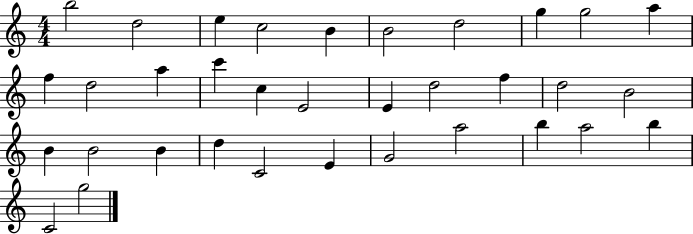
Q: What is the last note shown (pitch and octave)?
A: G5